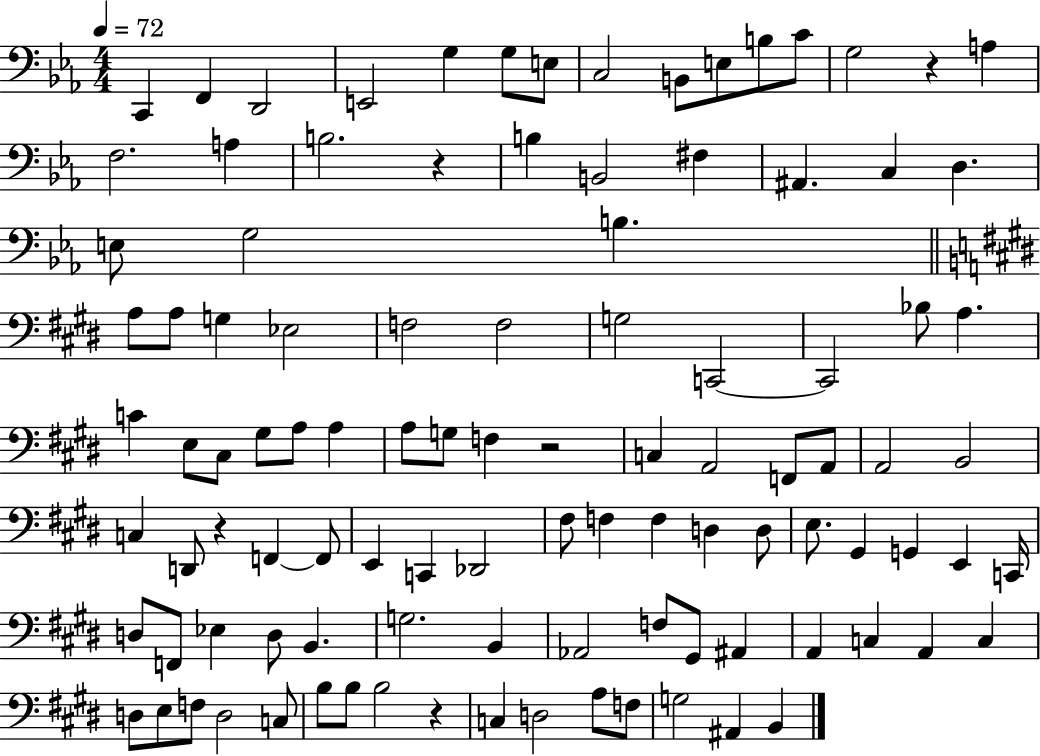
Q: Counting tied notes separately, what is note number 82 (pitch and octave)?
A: C3